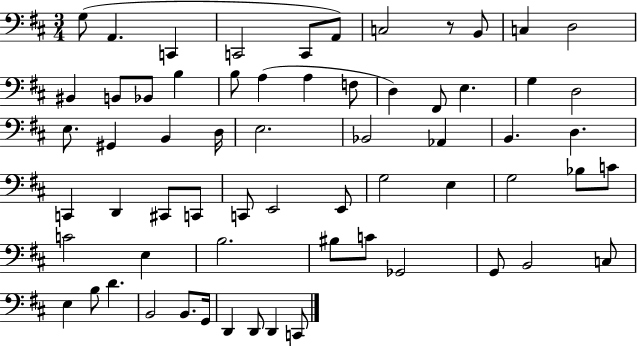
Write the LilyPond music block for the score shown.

{
  \clef bass
  \numericTimeSignature
  \time 3/4
  \key d \major
  g8( a,4. c,4 | c,2 c,8 a,8) | c2 r8 b,8 | c4 d2 | \break bis,4 b,8 bes,8 b4 | b8 a4( a4 f8 | d4) fis,8 e4. | g4 d2 | \break e8. gis,4 b,4 d16 | e2. | bes,2 aes,4 | b,4. d4. | \break c,4 d,4 cis,8 c,8 | c,8 e,2 e,8 | g2 e4 | g2 bes8 c'8 | \break c'2 e4 | b2. | bis8 c'8 ges,2 | g,8 b,2 c8 | \break e4 b8 d'4. | b,2 b,8. g,16 | d,4 d,8 d,4 c,8 | \bar "|."
}